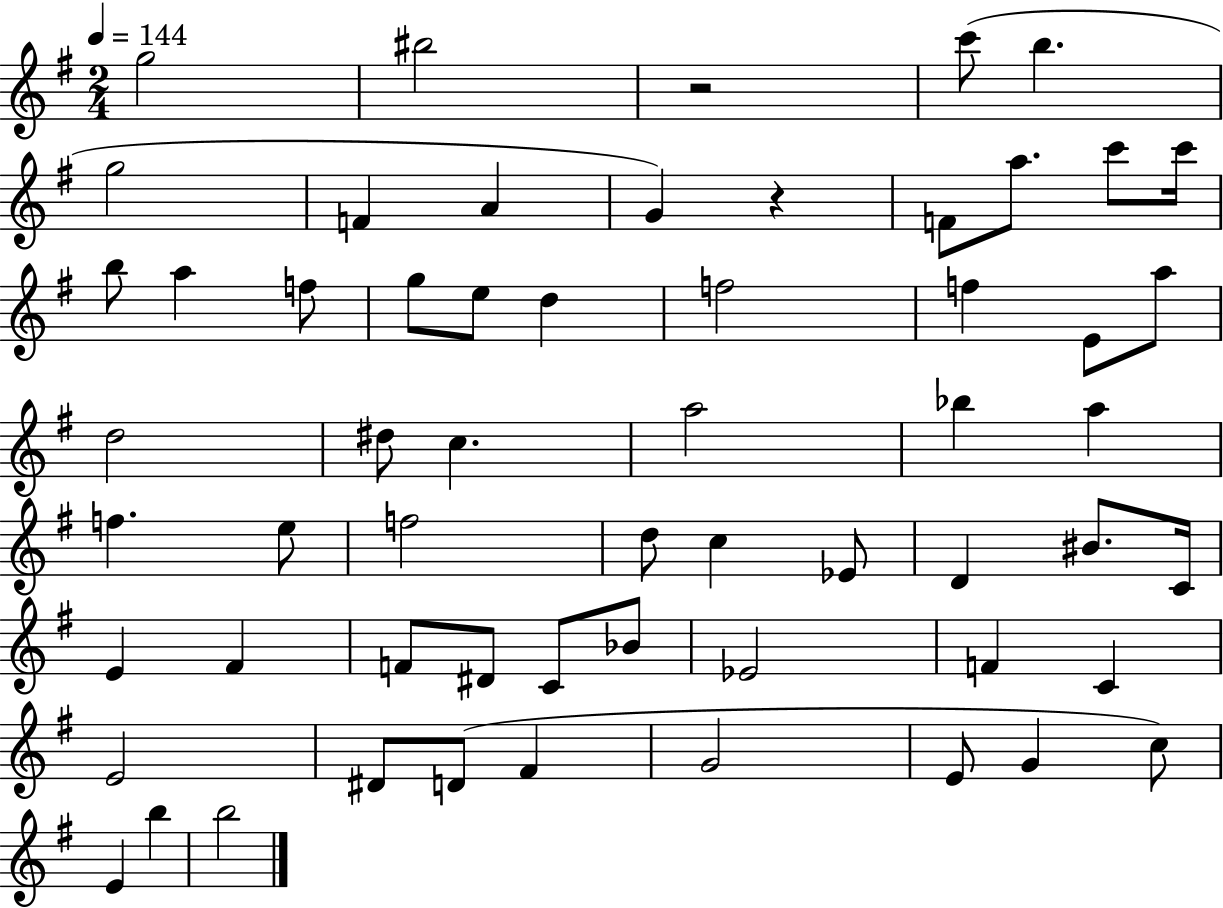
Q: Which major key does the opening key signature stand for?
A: G major